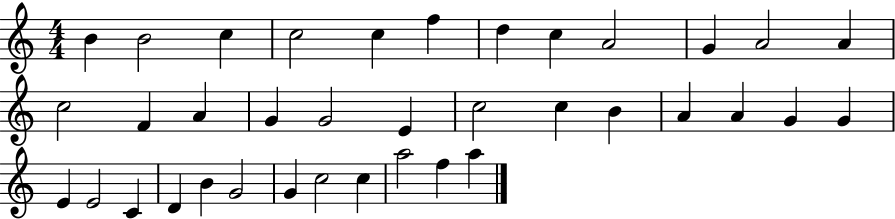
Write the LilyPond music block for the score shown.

{
  \clef treble
  \numericTimeSignature
  \time 4/4
  \key c \major
  b'4 b'2 c''4 | c''2 c''4 f''4 | d''4 c''4 a'2 | g'4 a'2 a'4 | \break c''2 f'4 a'4 | g'4 g'2 e'4 | c''2 c''4 b'4 | a'4 a'4 g'4 g'4 | \break e'4 e'2 c'4 | d'4 b'4 g'2 | g'4 c''2 c''4 | a''2 f''4 a''4 | \break \bar "|."
}